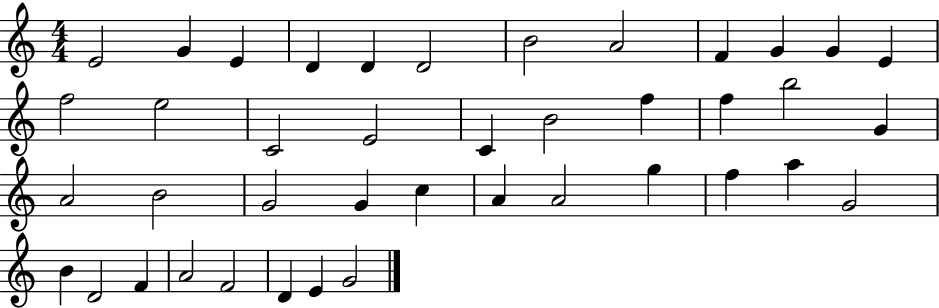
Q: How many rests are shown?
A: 0